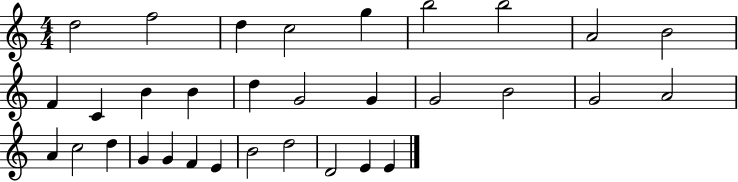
{
  \clef treble
  \numericTimeSignature
  \time 4/4
  \key c \major
  d''2 f''2 | d''4 c''2 g''4 | b''2 b''2 | a'2 b'2 | \break f'4 c'4 b'4 b'4 | d''4 g'2 g'4 | g'2 b'2 | g'2 a'2 | \break a'4 c''2 d''4 | g'4 g'4 f'4 e'4 | b'2 d''2 | d'2 e'4 e'4 | \break \bar "|."
}